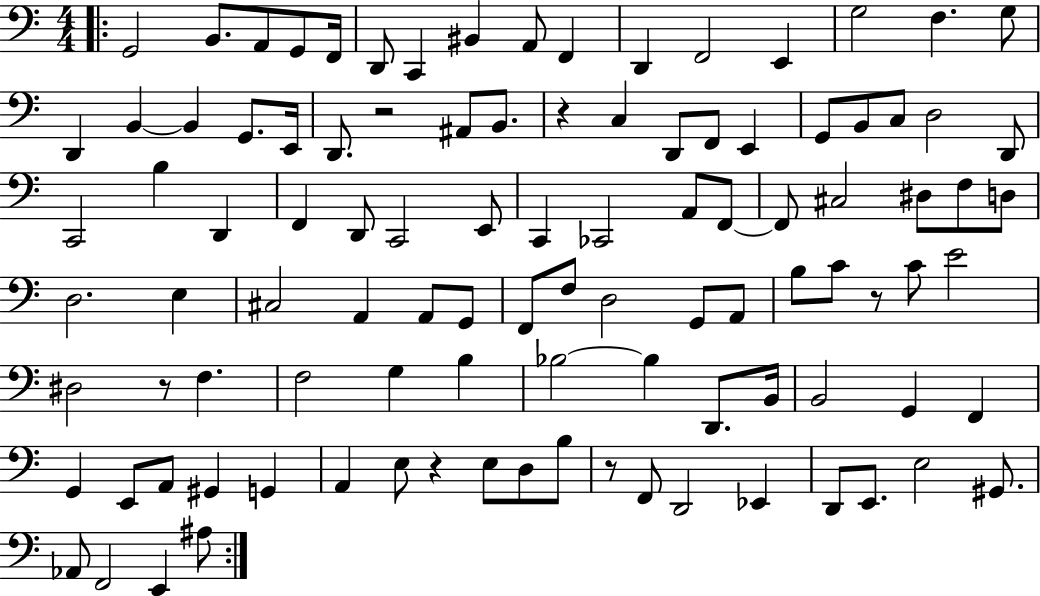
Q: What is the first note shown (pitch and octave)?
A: G2